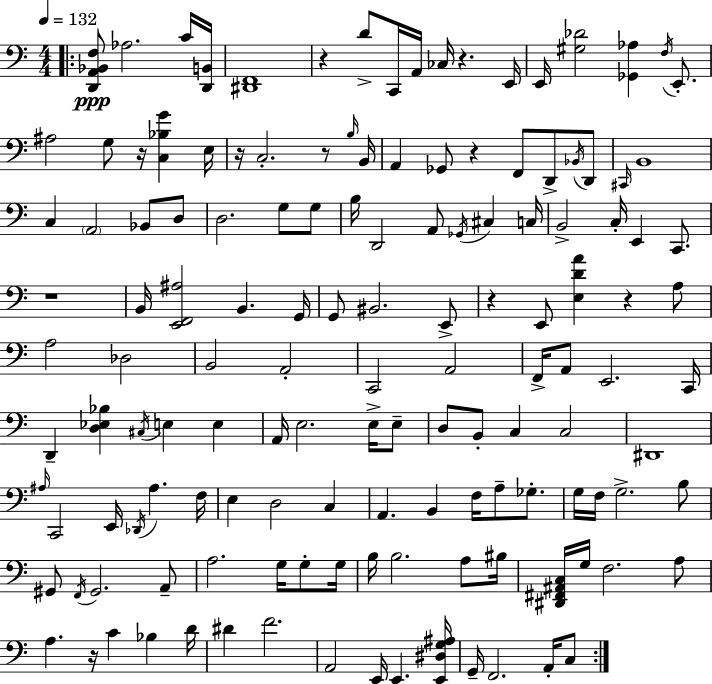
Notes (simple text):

[D2,A2,Bb2,F3]/e Ab3/h. C4/s [D2,B2]/s [D#2,F2]/w R/q D4/e C2/s A2/s Cb3/s R/q. E2/s E2/s [G#3,Db4]/h [Gb2,Ab3]/q {F3/s} E2/e. A#3/h G3/e R/s [C3,Bb3,G4]/q E3/s R/s C3/h. R/e {B3/s} B2/s A2/q Gb2/e R/q F2/e D2/e {Bb2/s} D2/e {C#2/s} B2/w C3/q A2/h Bb2/e D3/e D3/h. G3/e G3/e B3/s D2/h A2/e {Gb2/s} C#3/q C3/s B2/h C3/s E2/q C2/e. R/w B2/s [E2,F2,A#3]/h B2/q. G2/s G2/e B#2/h. E2/e R/q E2/e [E3,D4,A4]/q R/q A3/e A3/h Db3/h B2/h A2/h C2/h A2/h F2/s A2/e E2/h. C2/s D2/q [D3,Eb3,Bb3]/q {C#3/s} E3/q E3/q A2/s E3/h. E3/s E3/e D3/e B2/e C3/q C3/h D#2/w {A#3/s} C2/h E2/s {Db2/s} A#3/q. F3/s E3/q D3/h C3/q A2/q. B2/q F3/s A3/e Gb3/e. G3/s F3/s G3/h. B3/e G#2/e {F2/s} G#2/h. A2/e A3/h. G3/s G3/e G3/s B3/s B3/h. A3/e B#3/s [D#2,F#2,A#2,C3]/s G3/s F3/h. A3/e A3/q. R/s C4/q Bb3/q D4/s D#4/q F4/h. A2/h E2/s E2/q. [E2,D#3,G3,A#3]/s G2/s F2/h. A2/s C3/e